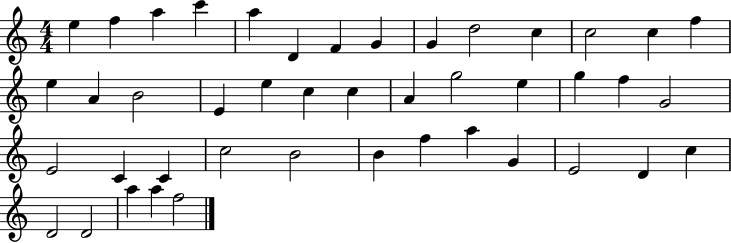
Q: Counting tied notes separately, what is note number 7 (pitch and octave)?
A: F4